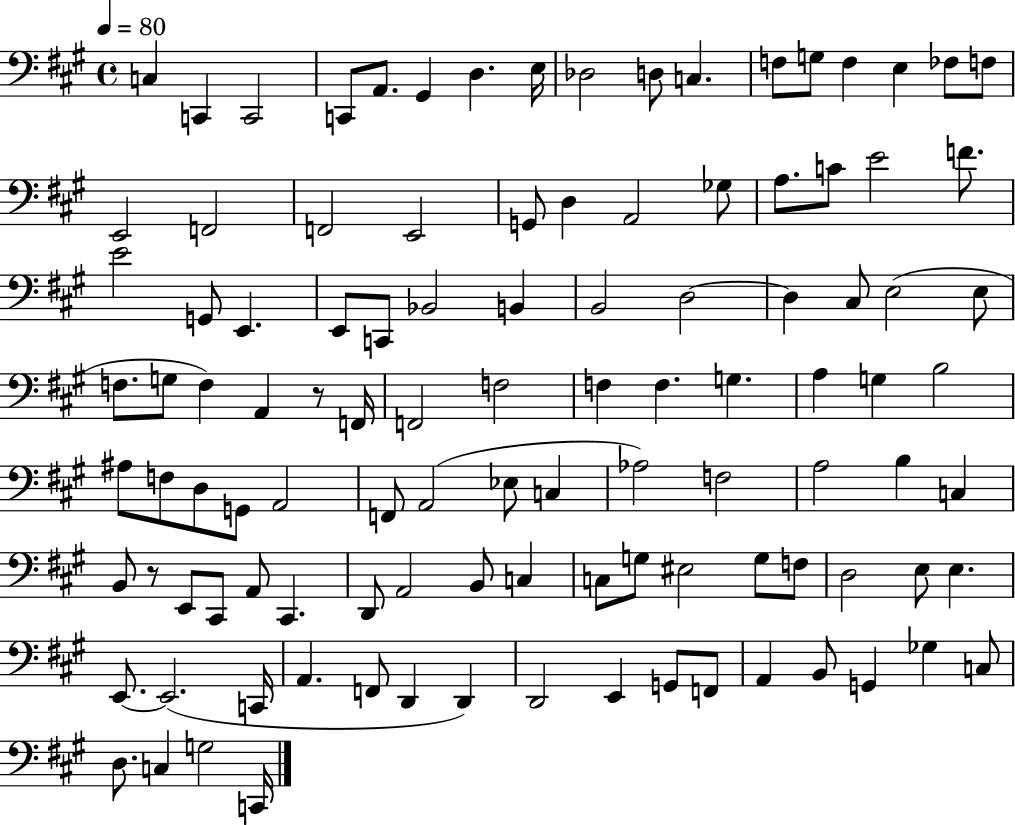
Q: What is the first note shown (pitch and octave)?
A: C3